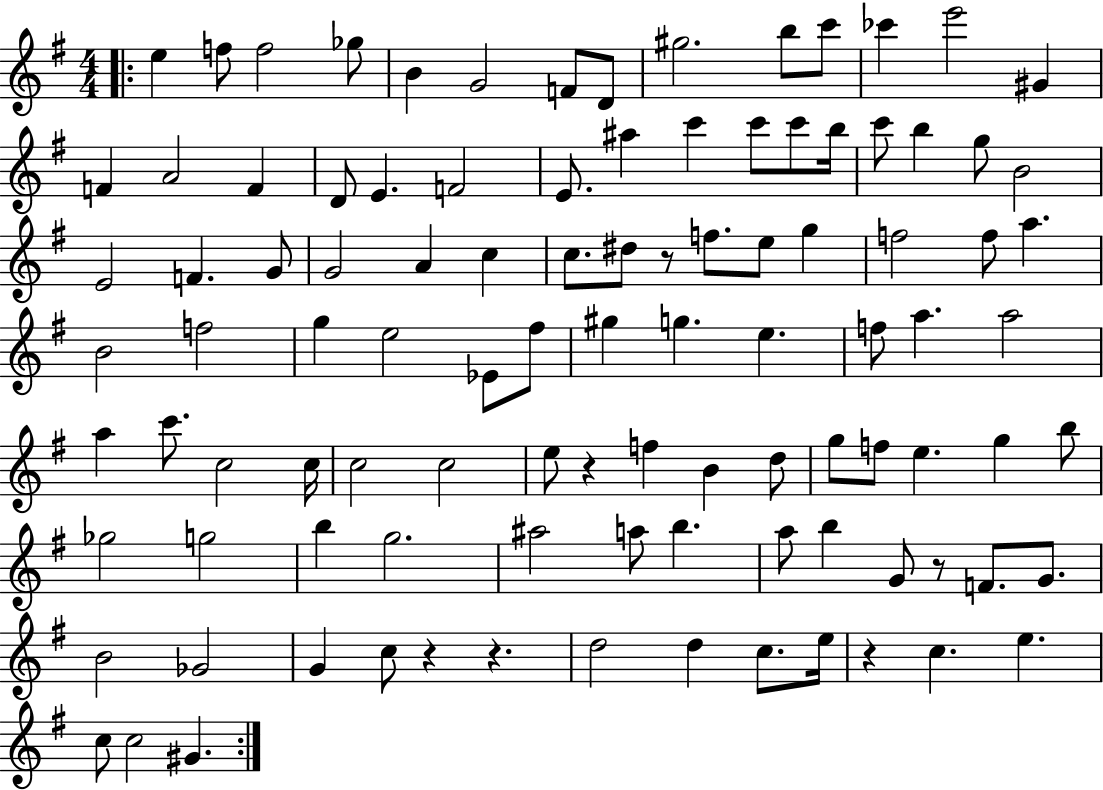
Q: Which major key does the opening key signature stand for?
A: G major